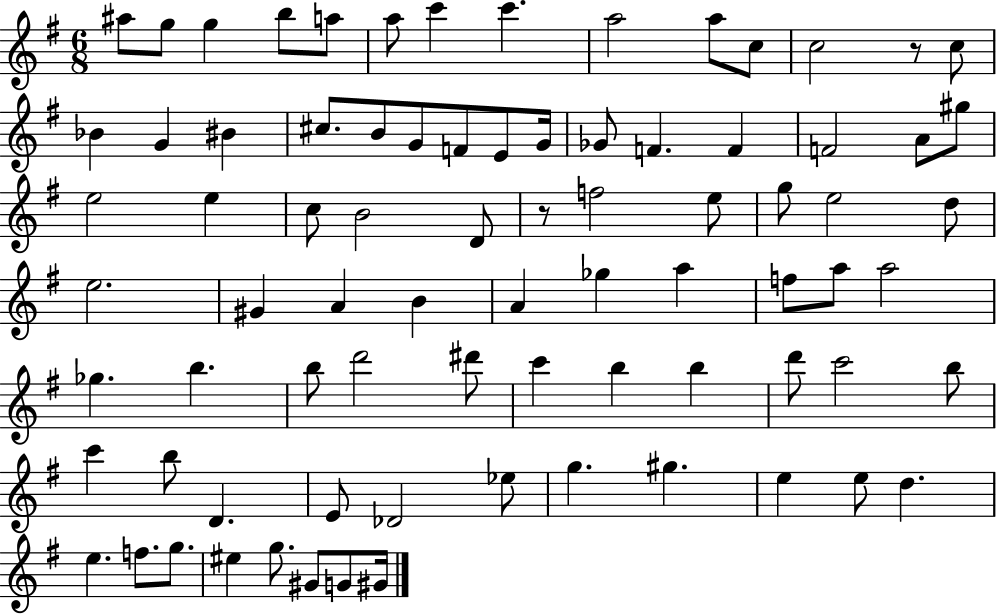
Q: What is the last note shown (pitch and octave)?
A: G#4